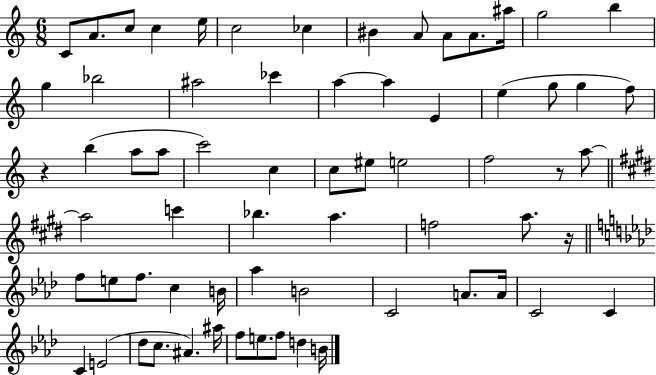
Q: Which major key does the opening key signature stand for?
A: C major